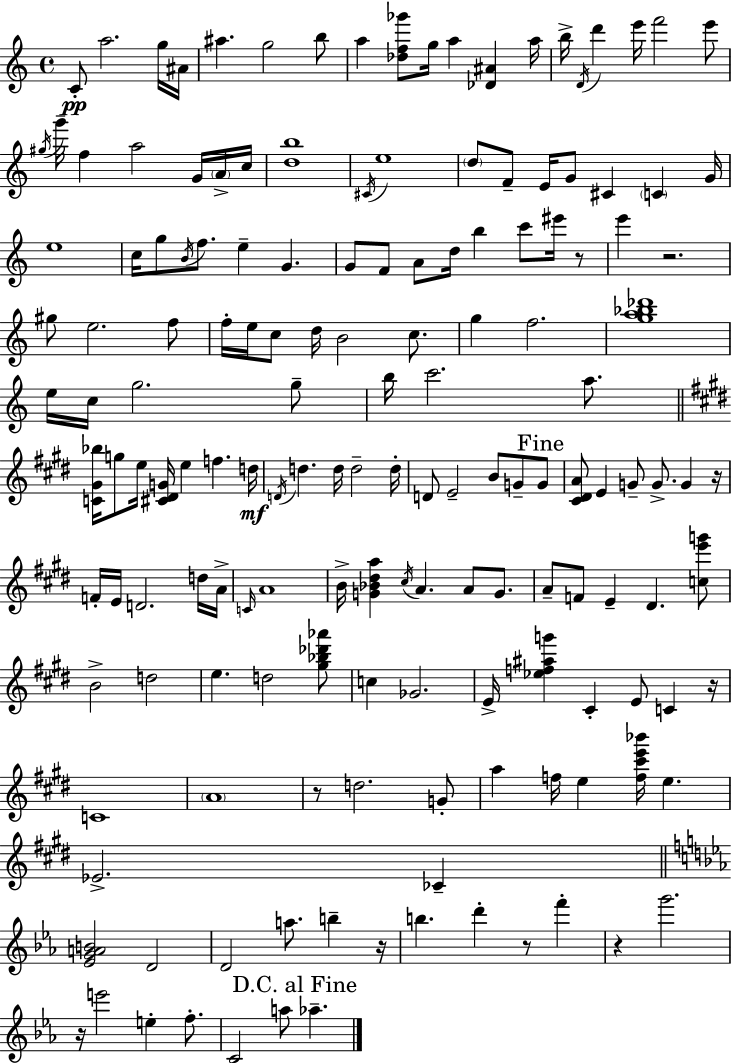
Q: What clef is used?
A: treble